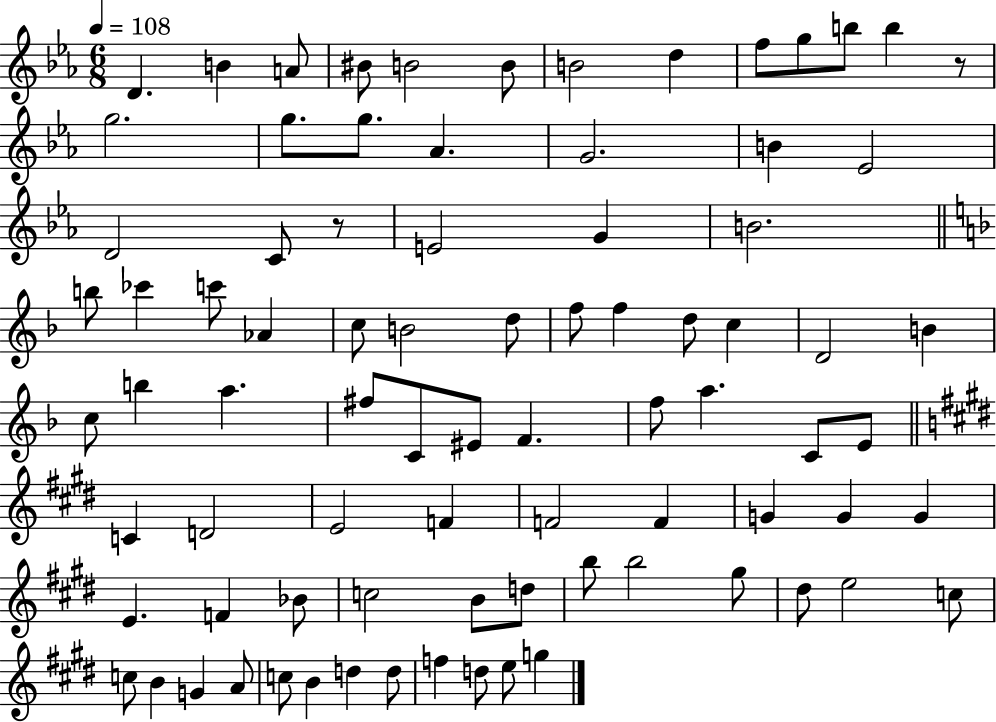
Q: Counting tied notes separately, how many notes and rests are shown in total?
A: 83